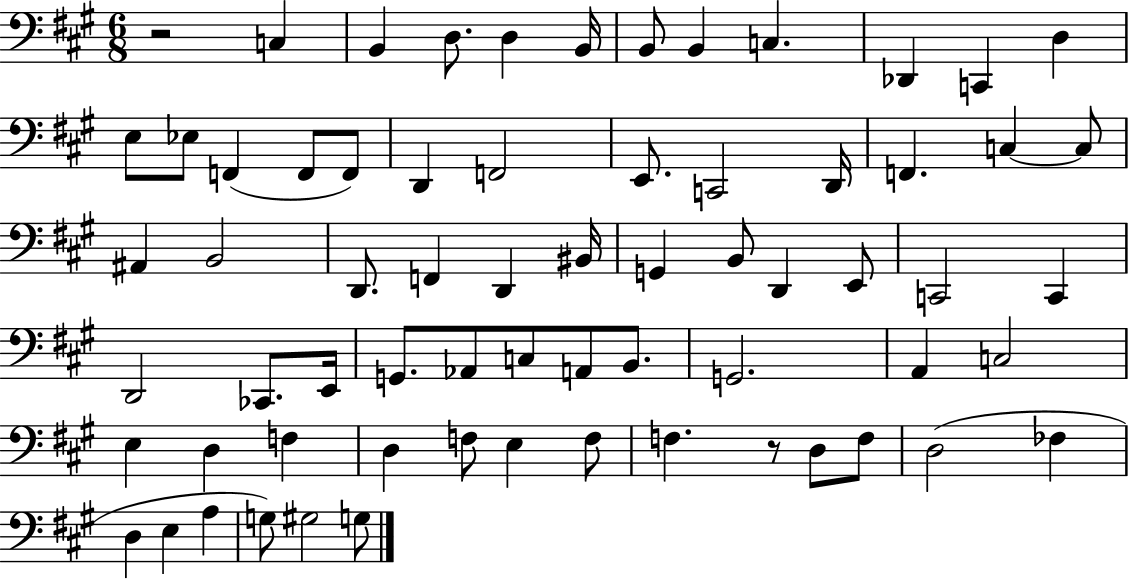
R/h C3/q B2/q D3/e. D3/q B2/s B2/e B2/q C3/q. Db2/q C2/q D3/q E3/e Eb3/e F2/q F2/e F2/e D2/q F2/h E2/e. C2/h D2/s F2/q. C3/q C3/e A#2/q B2/h D2/e. F2/q D2/q B#2/s G2/q B2/e D2/q E2/e C2/h C2/q D2/h Cb2/e. E2/s G2/e. Ab2/e C3/e A2/e B2/e. G2/h. A2/q C3/h E3/q D3/q F3/q D3/q F3/e E3/q F3/e F3/q. R/e D3/e F3/e D3/h Fb3/q D3/q E3/q A3/q G3/e G#3/h G3/e